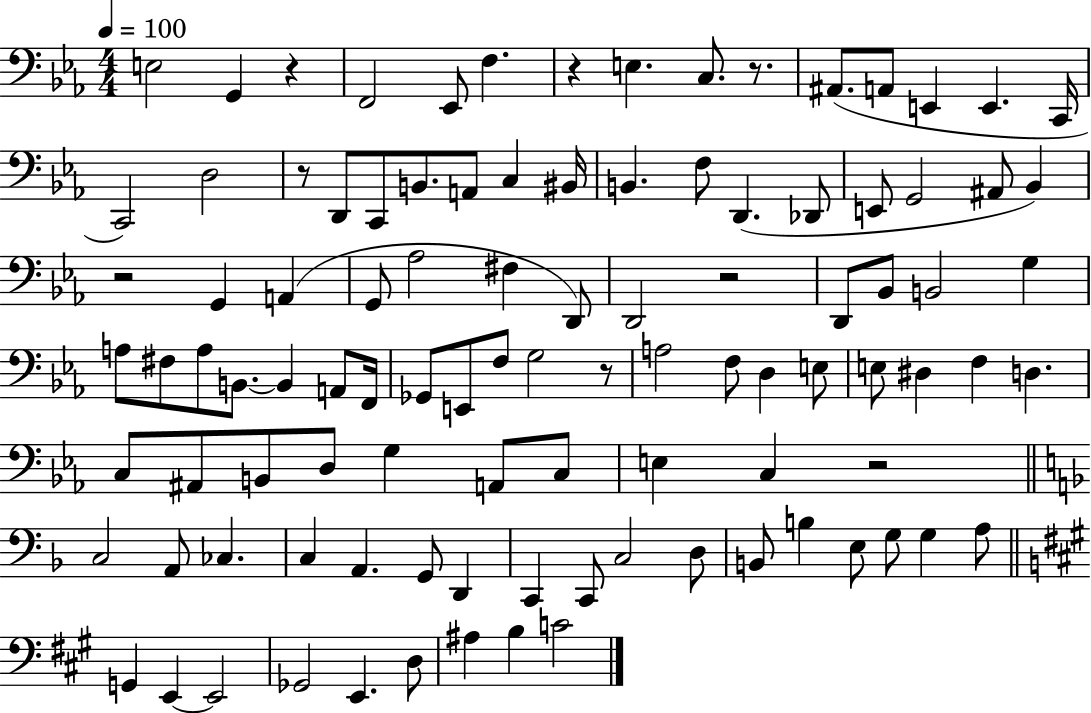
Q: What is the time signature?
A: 4/4